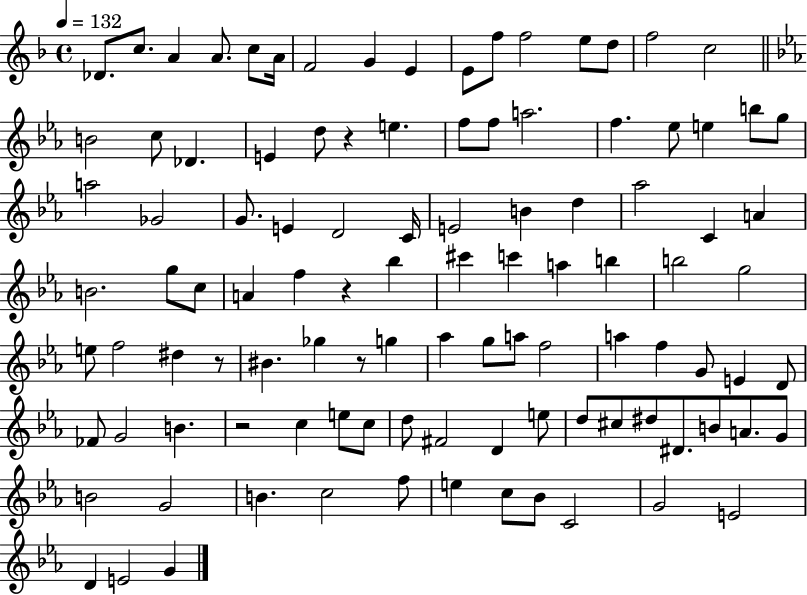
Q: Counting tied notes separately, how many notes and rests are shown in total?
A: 105